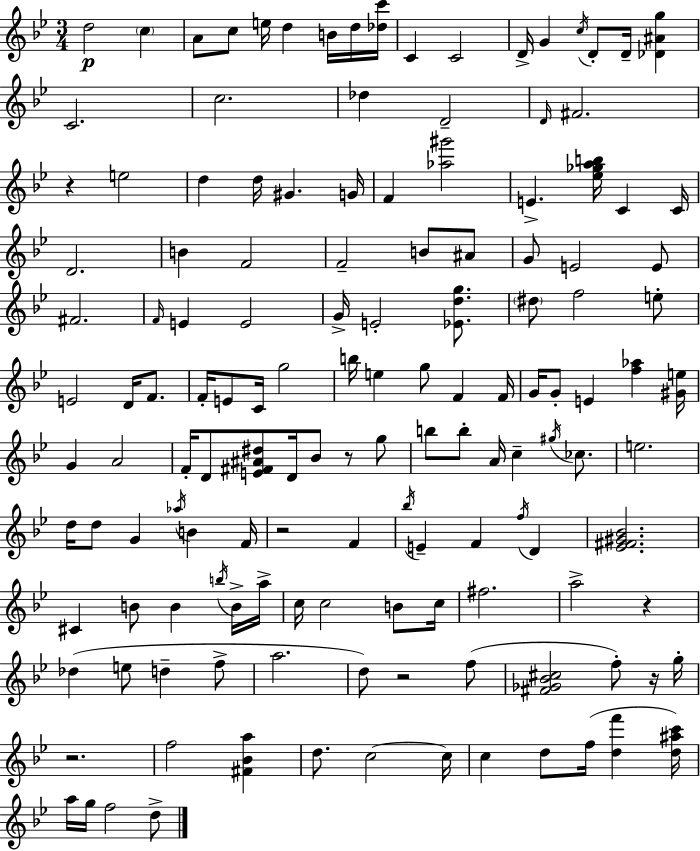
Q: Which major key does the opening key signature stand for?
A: Bb major